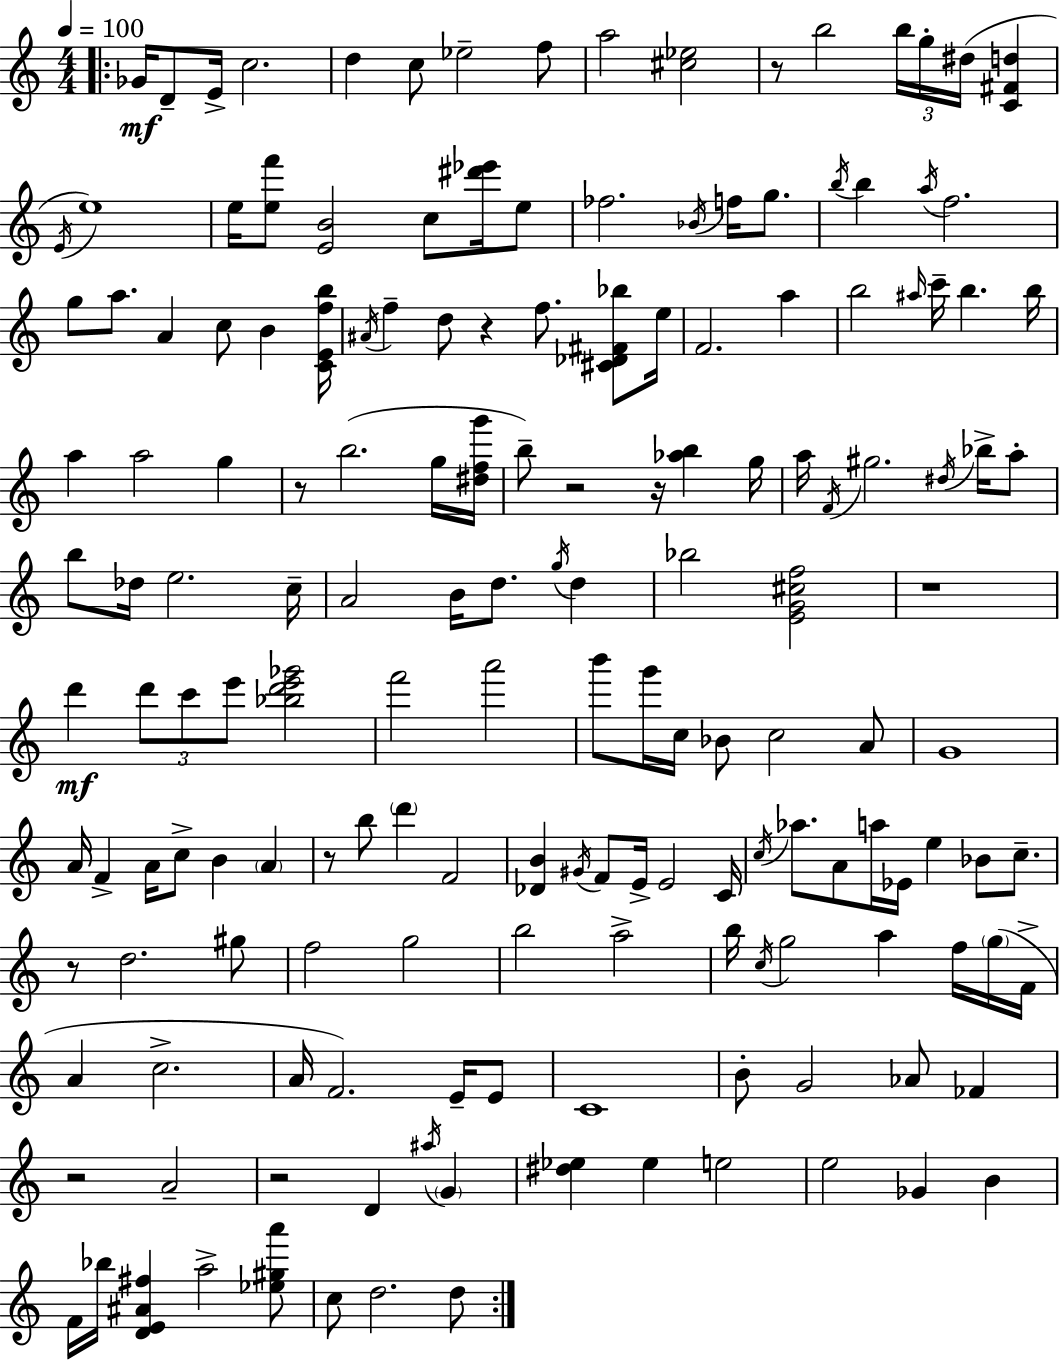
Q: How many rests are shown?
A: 10